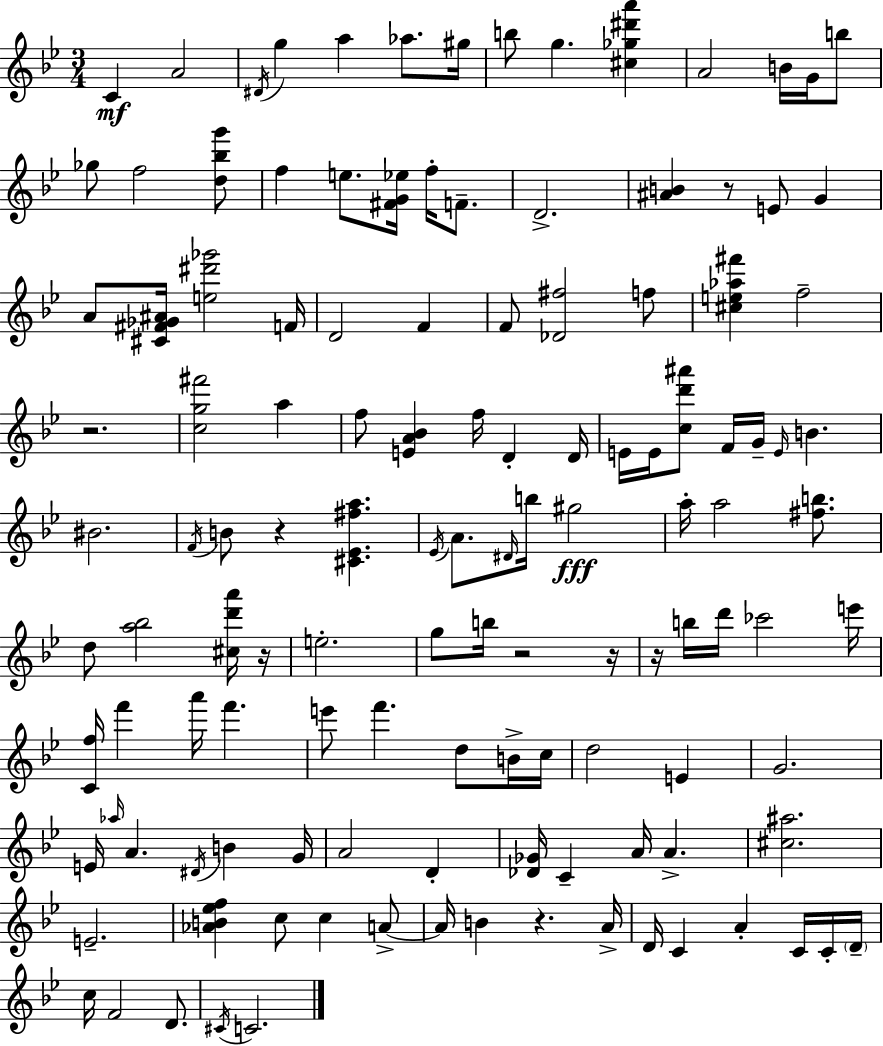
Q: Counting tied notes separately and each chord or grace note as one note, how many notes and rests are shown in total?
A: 125